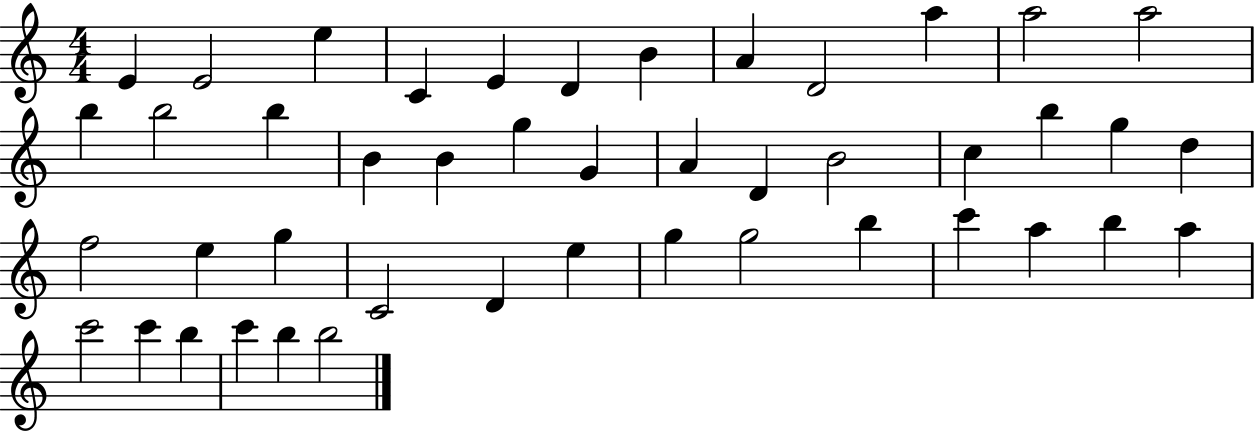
X:1
T:
M:4/4
L:1/8
K:C
E2 E4 e2 | C2 E2 D2 B2 | A2 D4 a2 | a4 a4 |
b2 b4 b2 | B2 B2 g2 G2 | A2 D2 B4 | c2 b2 g2 d2 |
f4 e2 g2 | C4 D2 e2 | g2 g4 b2 | c'2 a2 b2 a2 |
c'4 c'2 b2 | c'2 b2 b4 |]